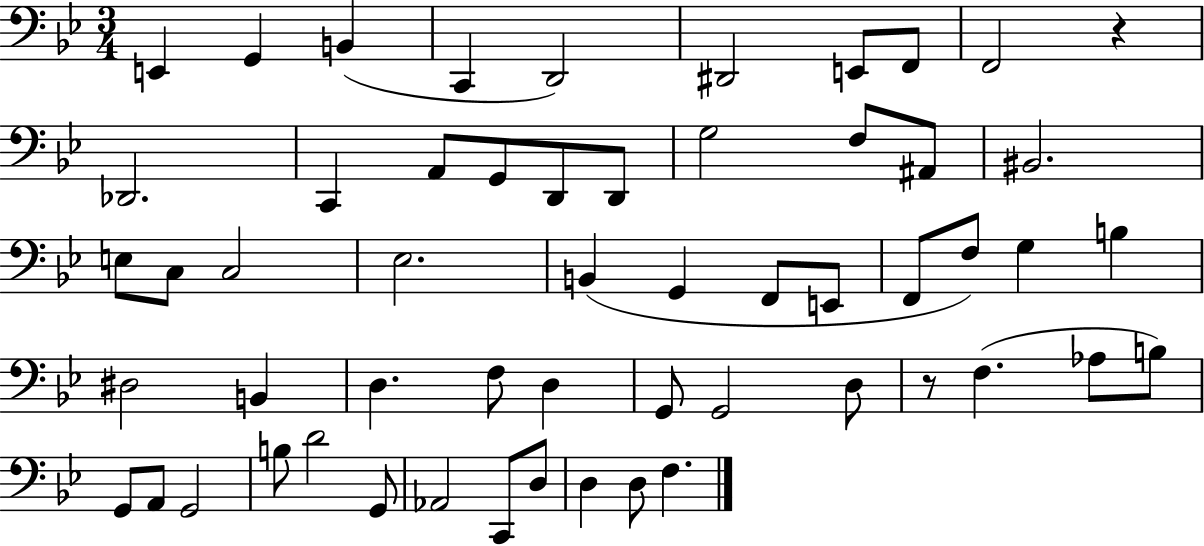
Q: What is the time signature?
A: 3/4